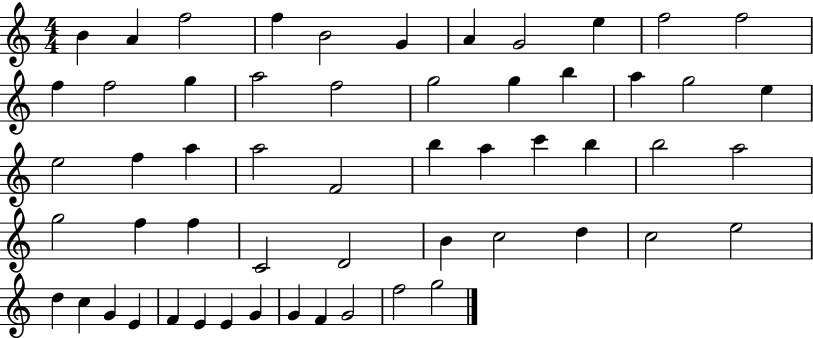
{
  \clef treble
  \numericTimeSignature
  \time 4/4
  \key c \major
  b'4 a'4 f''2 | f''4 b'2 g'4 | a'4 g'2 e''4 | f''2 f''2 | \break f''4 f''2 g''4 | a''2 f''2 | g''2 g''4 b''4 | a''4 g''2 e''4 | \break e''2 f''4 a''4 | a''2 f'2 | b''4 a''4 c'''4 b''4 | b''2 a''2 | \break g''2 f''4 f''4 | c'2 d'2 | b'4 c''2 d''4 | c''2 e''2 | \break d''4 c''4 g'4 e'4 | f'4 e'4 e'4 g'4 | g'4 f'4 g'2 | f''2 g''2 | \break \bar "|."
}